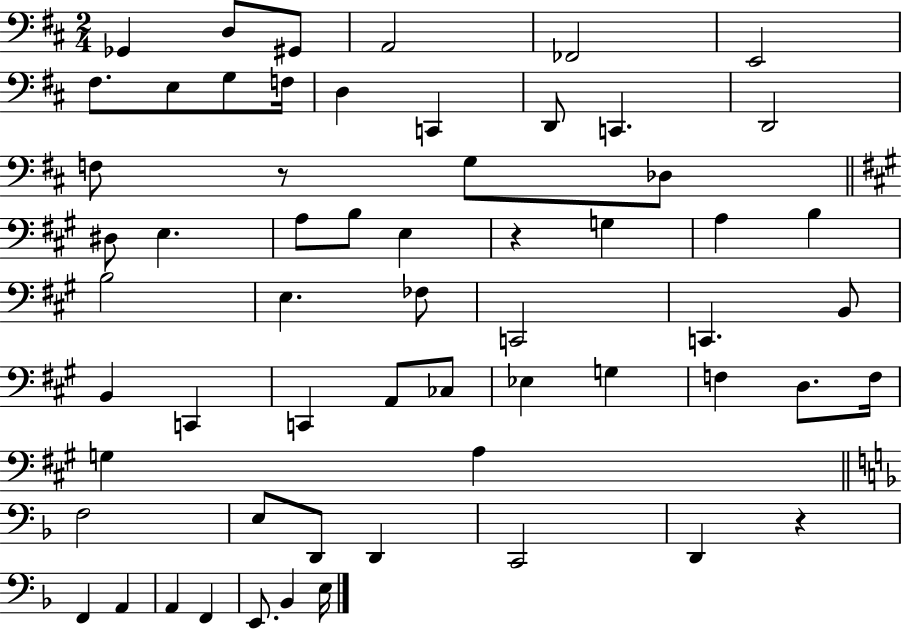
{
  \clef bass
  \numericTimeSignature
  \time 2/4
  \key d \major
  ges,4 d8 gis,8 | a,2 | fes,2 | e,2 | \break fis8. e8 g8 f16 | d4 c,4 | d,8 c,4. | d,2 | \break f8 r8 g8 des8 | \bar "||" \break \key a \major dis8 e4. | a8 b8 e4 | r4 g4 | a4 b4 | \break b2 | e4. fes8 | c,2 | c,4. b,8 | \break b,4 c,4 | c,4 a,8 ces8 | ees4 g4 | f4 d8. f16 | \break g4 a4 | \bar "||" \break \key d \minor f2 | e8 d,8 d,4 | c,2 | d,4 r4 | \break f,4 a,4 | a,4 f,4 | e,8. bes,4 e16 | \bar "|."
}